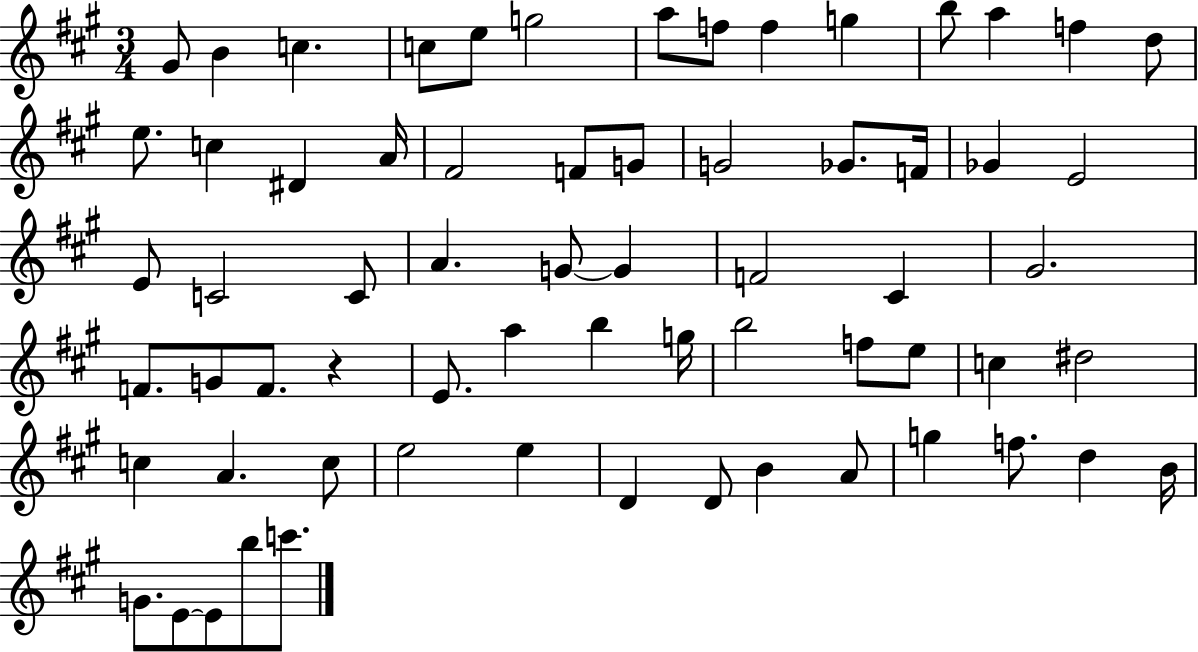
G#4/e B4/q C5/q. C5/e E5/e G5/h A5/e F5/e F5/q G5/q B5/e A5/q F5/q D5/e E5/e. C5/q D#4/q A4/s F#4/h F4/e G4/e G4/h Gb4/e. F4/s Gb4/q E4/h E4/e C4/h C4/e A4/q. G4/e G4/q F4/h C#4/q G#4/h. F4/e. G4/e F4/e. R/q E4/e. A5/q B5/q G5/s B5/h F5/e E5/e C5/q D#5/h C5/q A4/q. C5/e E5/h E5/q D4/q D4/e B4/q A4/e G5/q F5/e. D5/q B4/s G4/e. E4/e E4/e B5/e C6/e.